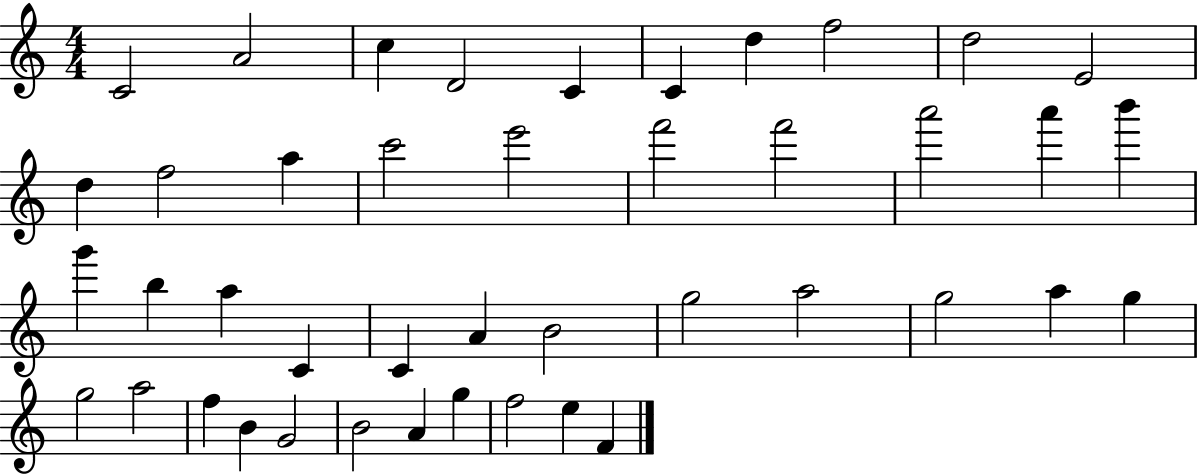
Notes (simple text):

C4/h A4/h C5/q D4/h C4/q C4/q D5/q F5/h D5/h E4/h D5/q F5/h A5/q C6/h E6/h F6/h F6/h A6/h A6/q B6/q G6/q B5/q A5/q C4/q C4/q A4/q B4/h G5/h A5/h G5/h A5/q G5/q G5/h A5/h F5/q B4/q G4/h B4/h A4/q G5/q F5/h E5/q F4/q